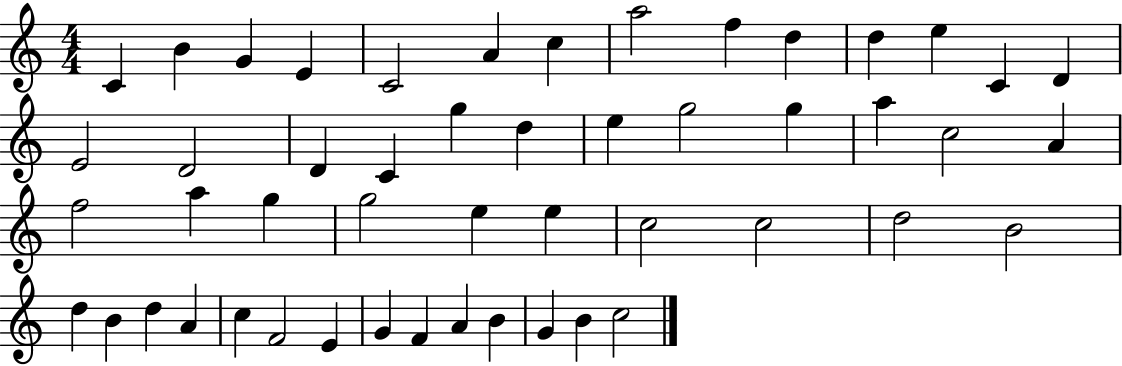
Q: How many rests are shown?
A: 0